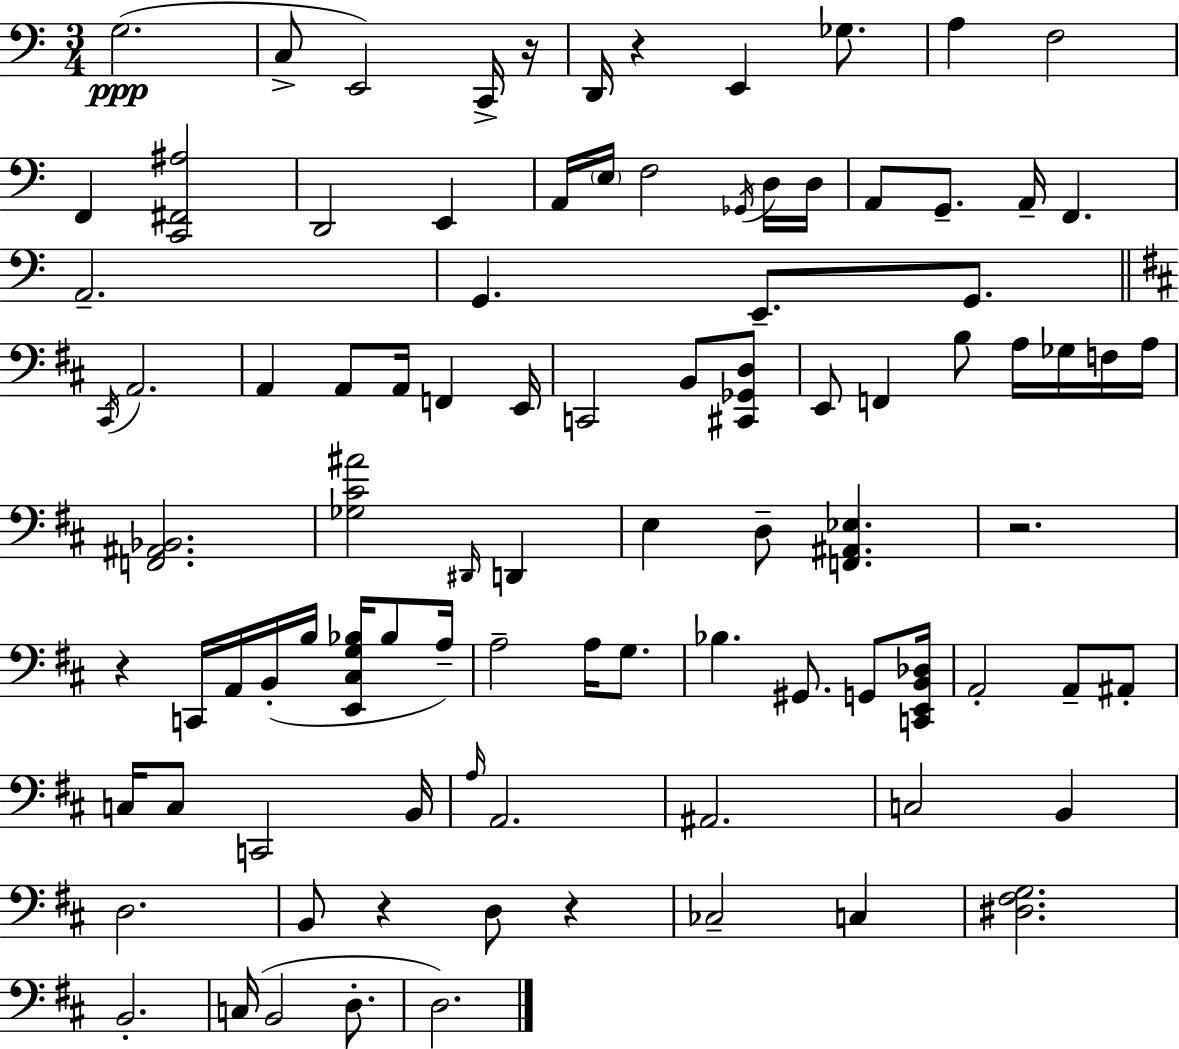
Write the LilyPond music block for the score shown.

{
  \clef bass
  \numericTimeSignature
  \time 3/4
  \key a \minor
  g2.(\ppp | c8-> e,2) c,16-> r16 | d,16 r4 e,4 ges8. | a4 f2 | \break f,4 <c, fis, ais>2 | d,2 e,4 | a,16 \parenthesize e16 f2 \acciaccatura { ges,16 } d16 d16 | a,8 g,8.-- a,16-- f,4. | \break a,2.-- | g,4. e,8.-- g,8. | \bar "||" \break \key d \major \acciaccatura { cis,16 } a,2. | a,4 a,8 a,16 f,4 e,16 | c,2 b,8 <cis, ges, d>8 | e,8 f,4 b8 a16 ges16 f16 a16 | \break <f, ais, bes,>2. | <ges cis' ais'>2 \grace { dis,16 } d,4 | e4 d8-- <f, ais, ees>4. | r2. | \break r4 c,16 a,16 b,16-.( b16 <e, cis g bes>16 bes8 a16--) | a2-- a16 g8. | bes4. gis,8. g,8 <c, e, b, des>16 | a,2-. a,8-- ais,8-. | \break c16 c8 c,2 b,16 | \grace { a16 } a,2. | ais,2. | c2 b,4 | \break d2. | b,8 r4 d8 r4 | ces2-- c4 | <dis fis g>2. | \break b,2.-. | c16( b,2 d8.-. | d2.) | \bar "|."
}